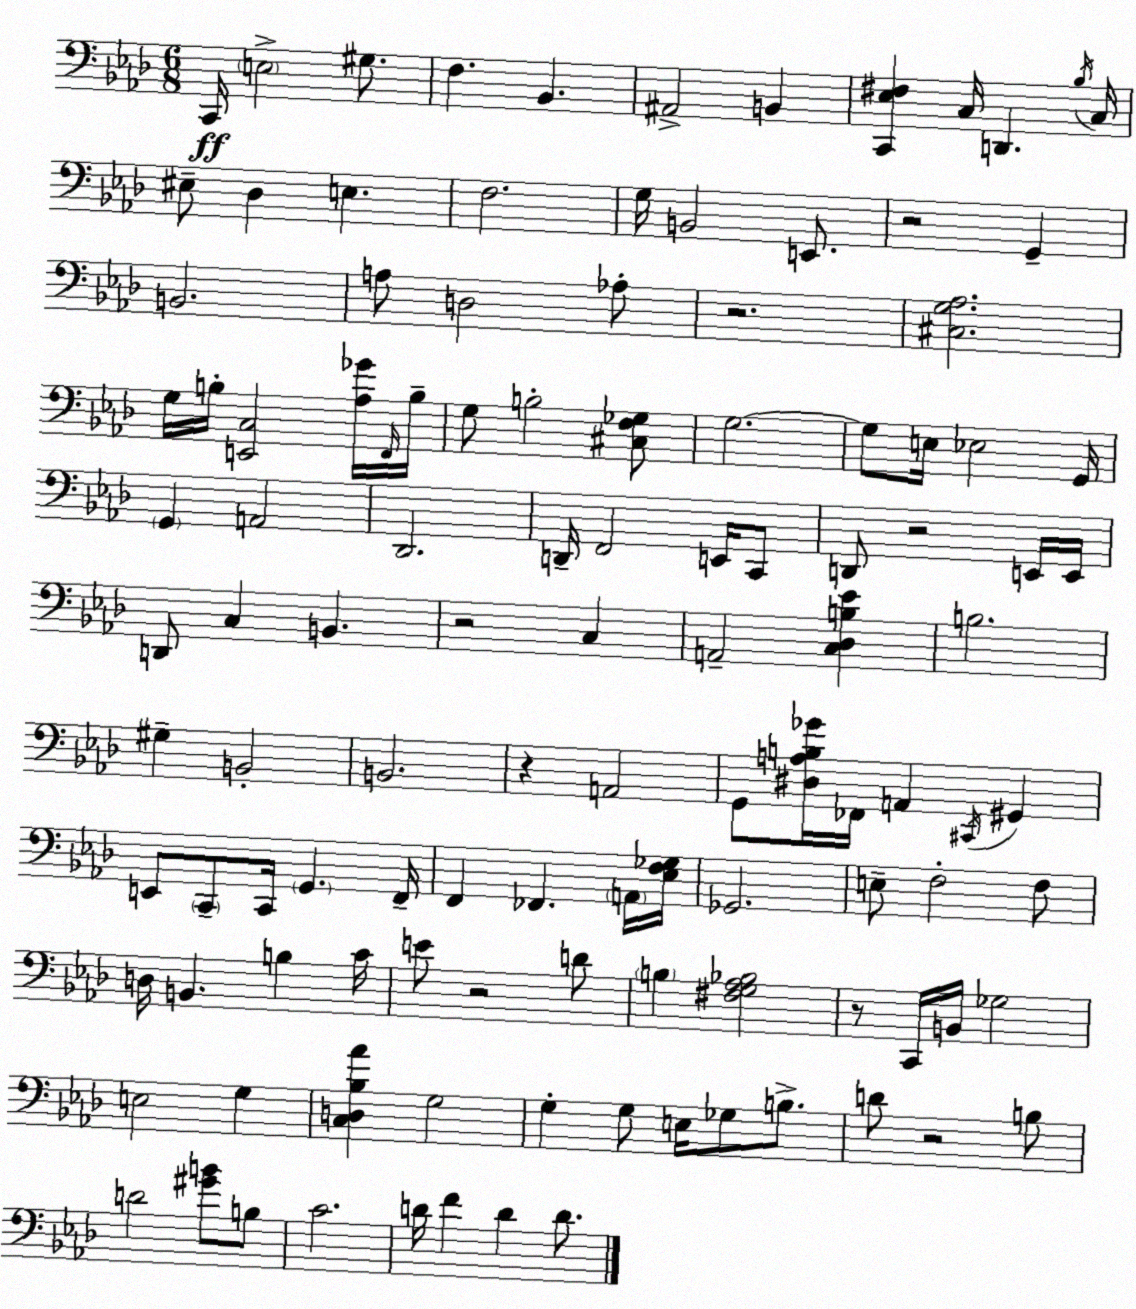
X:1
T:
M:6/8
L:1/8
K:Ab clef=bass
!ff!C,,/2 !accent!=E,4 ^G,3/2 | F,3 B,,3 | !accent!^A,,4 =B,,2 | [C,,E,^F,]2 C,/2 =D,,3 {/B,/2} C,/2 |
!tenuto!^E, D,2 =E,3 | F,6 | G,/2 =B,,4 =E,,3/2 | z4 !tenuto!G,,2 |
=B,,6 | =A, =D,4 ._A, | z6 | [^C,G,A,]6 |
G,/2 .=B,/2 [=E,,C,]4 [A,_G]/2 {F,,/2} !tenuto!=B,/2 | G, .=B,4 [^C,F,_G,] | G,6- | G, =E,/2 _E,4 G,,/2 |
G,,2 =A,,4 | D,,6 | !tenuto!=D,,/2 F,,4 =E,,/2 C,, | =D,, z4 =E,,/2 =E,,/2 |
=D,, C,2 =B,,3 | z4 C,2 | !tenuto!=A,,4 [C,D,=B,E]2 | =B,6 |
!tenuto!^G,2 .=B,,4 | =B,,6 | z2 =A,,4 | G,, [^D,=A,=B,_G]/2 _F,,/2 =A,,2 {/^C,,/2} ^G,,2 |
=E,, !tenuto!C,, C,,/2 G,,3 !tenuto!F,,/2 | F,,2 _F,,3 =A,,/2 [E,=F,_G,]/2 | _G,,6 | !tenuto!=E, .F,4 F, |
=D,/2 =B,,3 =B,2 C/2 | =E z4 =D | =B,2 [^F,G,A,_B,]4 | z C,,/2 =B,,/2 _G,4 |
=E,4 G,2 | [C,=D,B,A]2 G,4 | .G,2 G, =E,/2 _G, !accent!=B,3/2 | =D z4 =B, |
=D4 [^G=B] =B, | C6 | =D/2 F2 =D2 =D3/2 |]